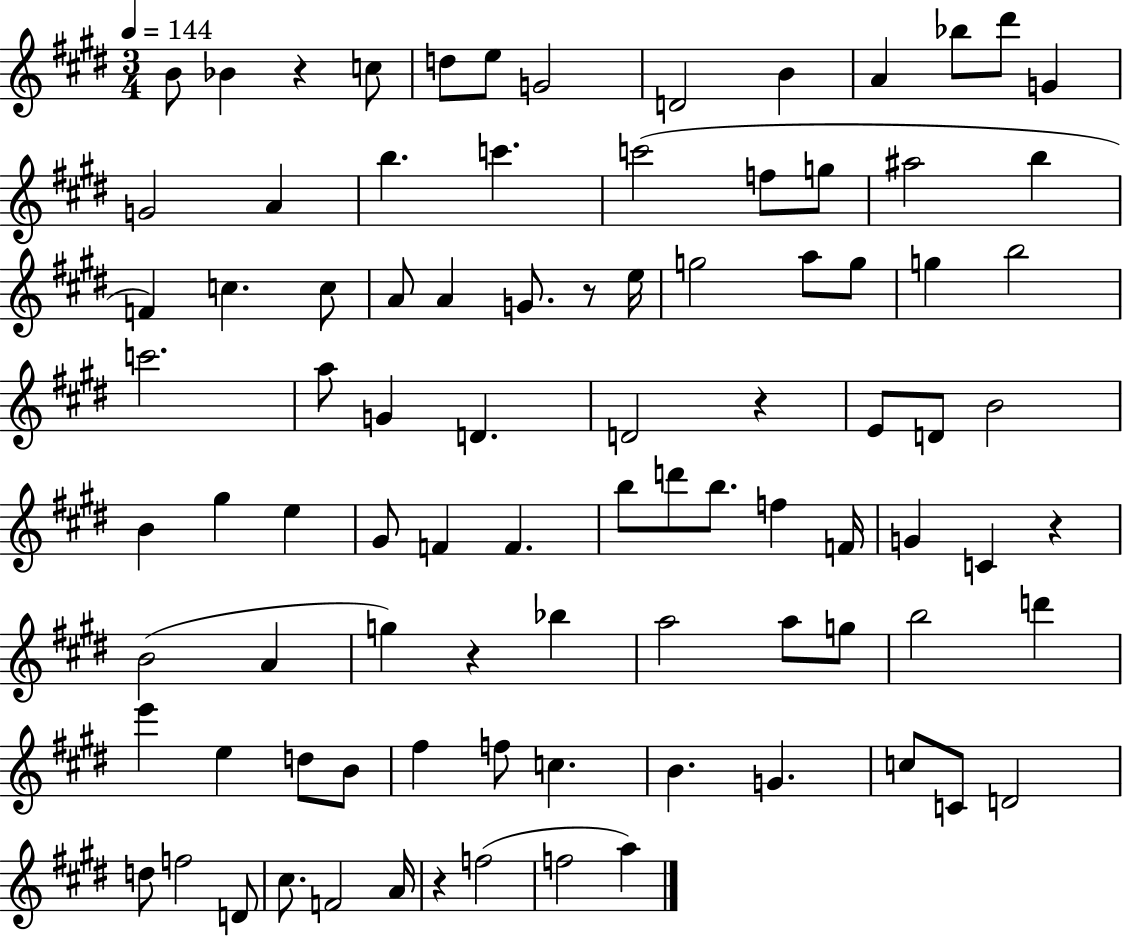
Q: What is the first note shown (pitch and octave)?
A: B4